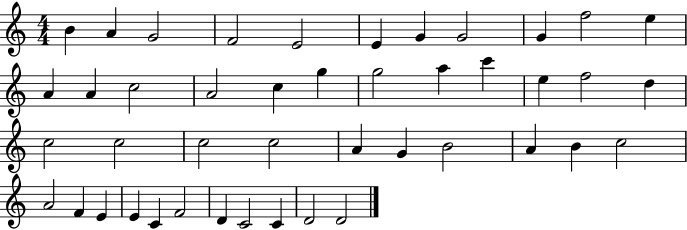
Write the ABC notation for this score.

X:1
T:
M:4/4
L:1/8
K:C
B2 A2 G4 | F4 E4 | E2 G2 G4 | G2 f4 e2 |
A2 A2 c4 | A4 c2 g2 | g4 a2 c'2 | e2 f4 d2 |
c4 c4 | c4 c4 | A2 G2 B4 | A2 B2 c4 |
A4 F2 E2 | E2 C2 F4 | D2 C4 C2 | D4 D4 |]